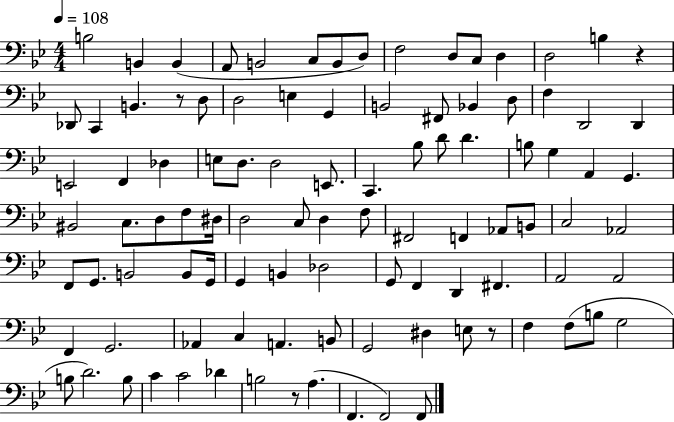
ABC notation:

X:1
T:
M:4/4
L:1/8
Q:1/4=108
K:Bb clef=bass
=B,4 =B,,2 (=B,,2 | A,, =B,,4 C, =B,, D,) | F,4 D, C, D,2 | D,4 =B,2 z2 |
_D,, C,,2 =B,,3 z =D, | D,4 =E,2 G,,2 | =B,,4 ^F,, _B,,2 D, | F,2 D,,4 D,,2 |
=E,,4 F,,2 _D,2 | =E, D,3/2 D,4 =E,,3/2 | C,,3 B, D D3 | =B, G,2 A,,2 G,,3 |
^B,,4 C,3/2 D, F, ^D,/2 | D,4 C, D,2 F, | ^F,,4 =F,,2 _A,, =B,, | C,4 _A,,4 |
F,, G,,3/2 =B,,4 =B,, G,,/2 | G,,2 =B,,2 _D,4 | G,, F,,2 D,,2 ^F,,3 | A,,4 A,,4 |
F,,2 G,,6 | _A,,2 C,2 =A,,3 =B,, | G,,4 ^D,2 =E, z | F,2 (F, =B, G,4 |
=B, D6) =B, | C2 C4 _D2 | =B,4 z (A,3 | F,,3 F,,4) F,, |]